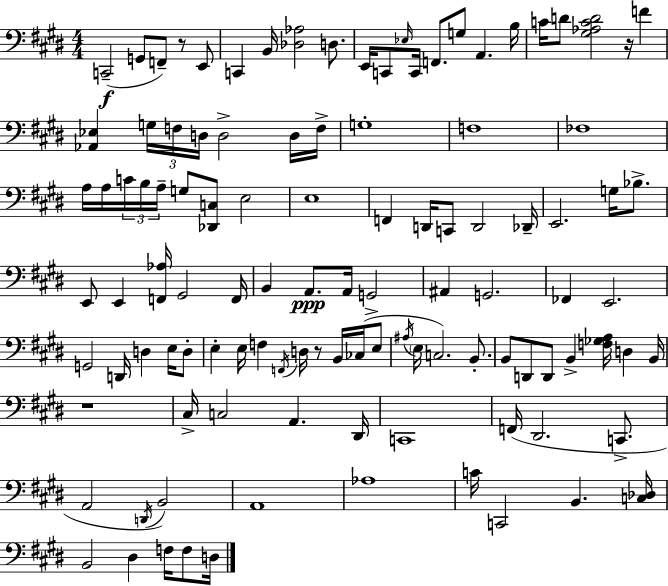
C2/h G2/e F2/e R/e E2/e C2/q B2/s [Db3,Ab3]/h D3/e. E2/s C2/e {Eb3/s} C2/s F2/e. G3/e A2/q. B3/s C4/s D4/e [G#3,Ab3,C4,D4]/h R/s F4/q [Ab2,Eb3]/q 3(G3/s F3/s D3/s) D3/h D3/s F3/s G3/w F3/w Fb3/w A3/s A3/s 3(C4/s B3/s A3/s) G3/e [Db2,C3]/e E3/h E3/w F2/q D2/s C2/e D2/h Db2/s E2/h. G3/s Bb3/e. E2/e E2/q [F2,Ab3]/s G#2/h F2/s B2/q A2/e. A2/s G2/h A#2/q G2/h. Fb2/q E2/h. G2/h D2/s D3/q E3/s D3/e E3/q E3/s F3/q {F2/s} D3/s R/e B2/s Cb3/s E3/e {A#3/s} E3/s C3/h. B2/e. B2/e D2/e D2/e B2/q [F3,Gb3,A3]/s D3/q B2/s R/w C#3/s C3/h A2/q. D#2/s C2/w F2/s D#2/h. C2/e. A2/h {D2/s} B2/h A2/w Ab3/w C4/s C2/h B2/q. [C3,Db3]/s B2/h D#3/q F3/s F3/e D3/s